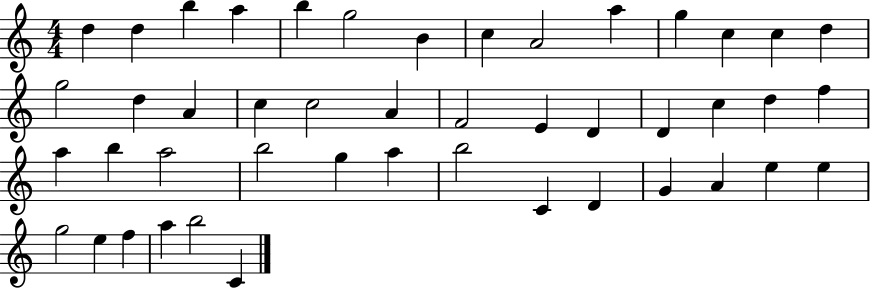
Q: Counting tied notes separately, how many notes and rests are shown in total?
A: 46